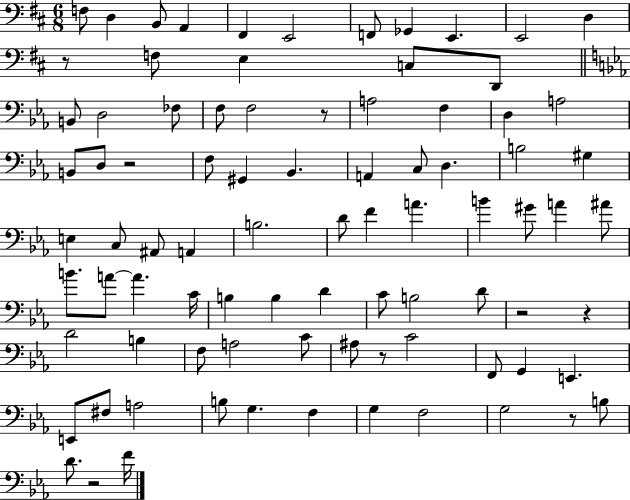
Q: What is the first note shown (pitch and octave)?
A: F3